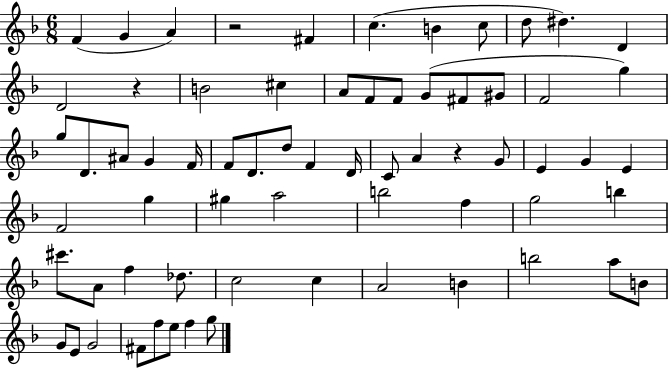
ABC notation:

X:1
T:
M:6/8
L:1/8
K:F
(F2 G2 A2) | z4 ^F2 | (c3 =B2 c | d ^d3) =D2 |
D4 z2 | =B4 ^c2 | A F F (G ^F ^G | F4 g2) |
g D3/2 ^A G2 F/2 | F D3/2 d F2 D/2 | C A2 z2 G | E2 G2 E2 |
F4 g2 | ^g2 a4 | =b4 f2 | g4 =b2 |
^c'3/2 A f2 _d3/2 | c4 c2 | A4 =B2 | =b4 a =B |
G E G4 | ^F =f e =f2 g |]